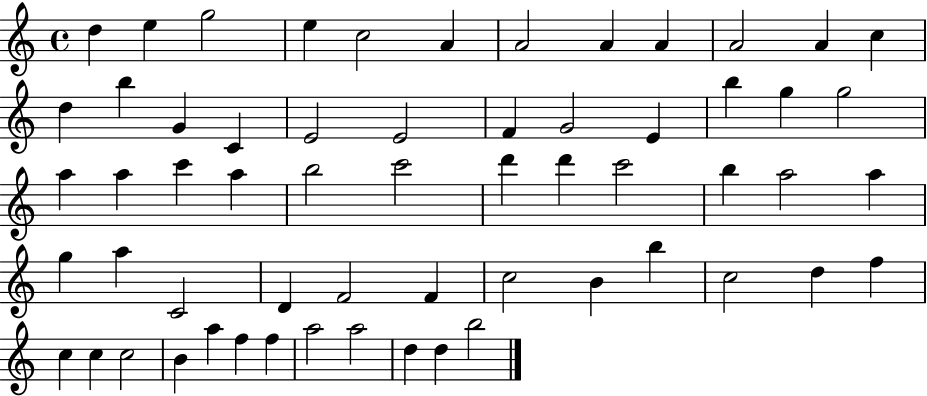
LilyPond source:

{
  \clef treble
  \time 4/4
  \defaultTimeSignature
  \key c \major
  d''4 e''4 g''2 | e''4 c''2 a'4 | a'2 a'4 a'4 | a'2 a'4 c''4 | \break d''4 b''4 g'4 c'4 | e'2 e'2 | f'4 g'2 e'4 | b''4 g''4 g''2 | \break a''4 a''4 c'''4 a''4 | b''2 c'''2 | d'''4 d'''4 c'''2 | b''4 a''2 a''4 | \break g''4 a''4 c'2 | d'4 f'2 f'4 | c''2 b'4 b''4 | c''2 d''4 f''4 | \break c''4 c''4 c''2 | b'4 a''4 f''4 f''4 | a''2 a''2 | d''4 d''4 b''2 | \break \bar "|."
}